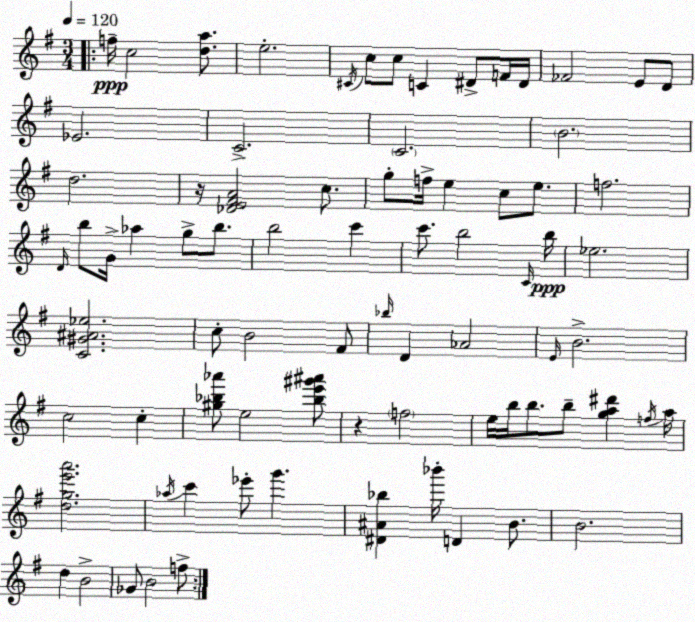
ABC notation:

X:1
T:
M:3/4
L:1/8
Q:1/4=120
K:G
|: !ppp!!tenuto!=f/2 c4 [da]3/2 | .e6 | {/^C/2} =c =c =C2 !accent!^D =F/2 ^D/2 | _F4 E D |
_E6 | !accent!C6 | C6 | B6 |
d6 | z/2 [_DEFA]4 c3/2 | .g !accent!=f/2 e2 c e3/2 | =f6 |
{D/2} b !accent!G/2 _a2 !accent!g b3/2 | b4 c'2 | c'3/2 b4 {C/2} !ppp!b/2 | _e6 |
[C^G^A_e]6 | .c B4 F | {_b/2} D2 _A4 | {E/2} !accent!B6 |
c4 .c2 | [^g_b_a'] e4 [_be'^g'^a'] | z2 =f4 | e/2 b/2 b3/2 !tenuto!b [ga^d']2 {/=f/2} a/2 |
[dge'a']6 | {/_a/2} c'2 ._e' g'3 | [^D^A_b]2 ._b'/2 =D2 =B3/2 | B6 |
d2 !accent!B4 | _G B4 !accent!=f :|